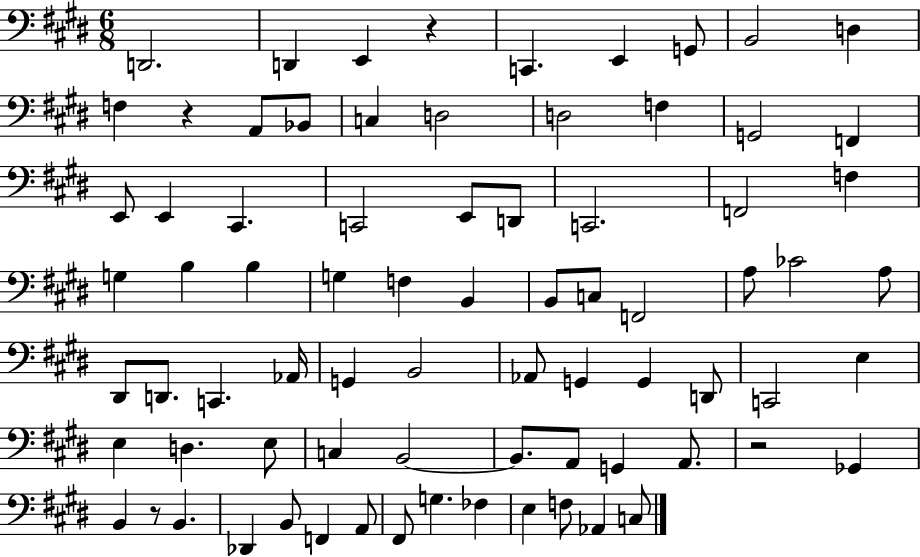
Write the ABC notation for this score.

X:1
T:
M:6/8
L:1/8
K:E clef=bass
=D,,6 | =D,,2 E,,2 z2 | =C,,3 E,,2 =G,, | B,,4 =D,2 |
=F,2 z2 A,, _B,, | =C,2 =D,4 | =D,4 =F,2 | =G,,4 =F,,2 |
E,, E,,2 C,,3 | =C,,4 E,, =D,, | =C,,6 | =F,,4 =F,2 |
=G,2 B,2 B,2 | =G,2 =F,2 B,,2 | B,, =C, =F,,4 | A, _C4 A, |
D,, =D,,3/2 =C,,3 _A,,/2 | =G,,2 B,,4 | _A,, =G,,2 =G,,2 =D,, | =C,,4 E,2 |
E,2 =D,3 E, | =C,2 B,,4- | B,,3/2 A,, =G,,2 A,,3/2 | z4 _G,,2 |
B,,2 z B,,3 | _D,,2 B,, =F,,2 A,, | F,, =G,3 _F,2 | E,2 =F, _A,,2 =C, |]